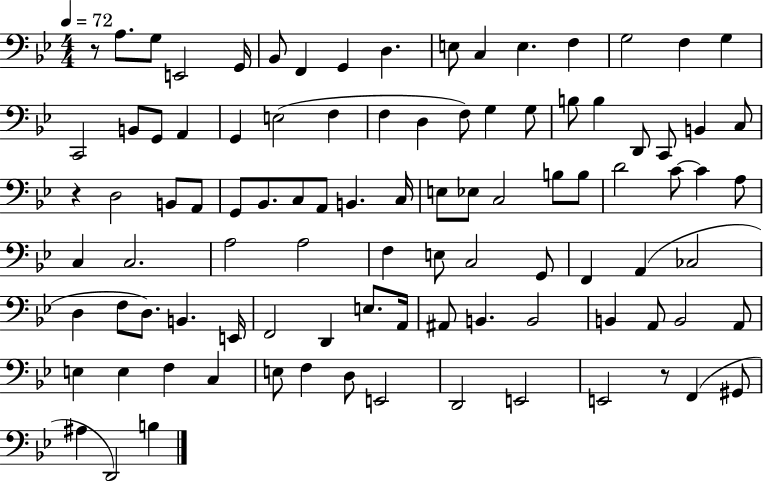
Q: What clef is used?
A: bass